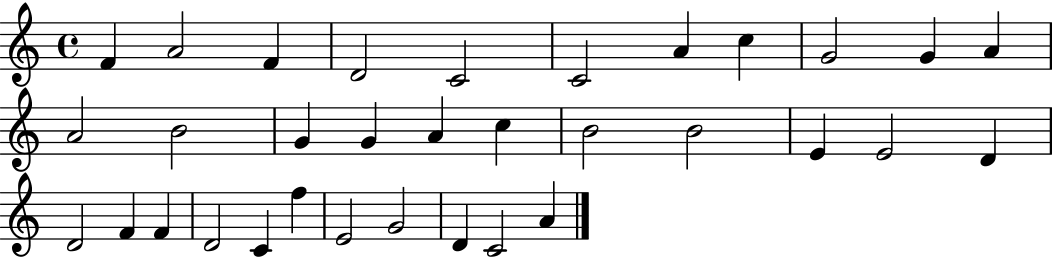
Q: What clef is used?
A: treble